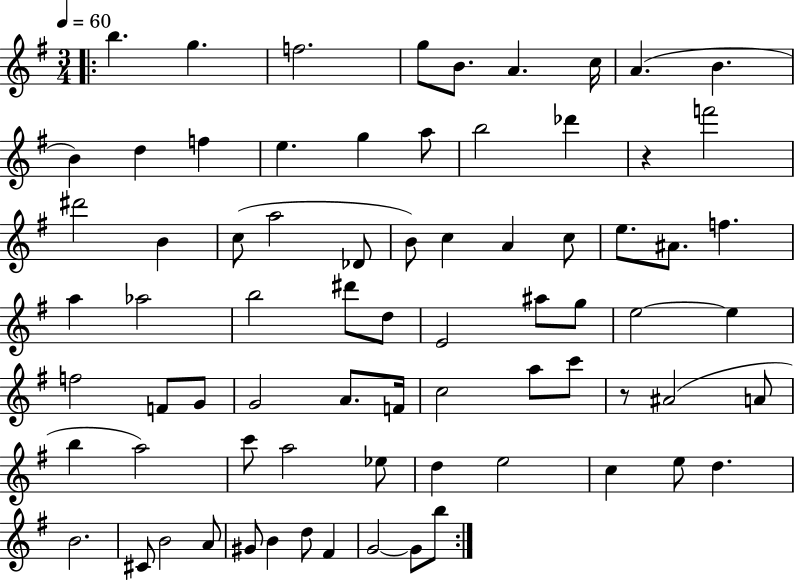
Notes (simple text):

B5/q. G5/q. F5/h. G5/e B4/e. A4/q. C5/s A4/q. B4/q. B4/q D5/q F5/q E5/q. G5/q A5/e B5/h Db6/q R/q F6/h D#6/h B4/q C5/e A5/h Db4/e B4/e C5/q A4/q C5/e E5/e. A#4/e. F5/q. A5/q Ab5/h B5/h D#6/e D5/e E4/h A#5/e G5/e E5/h E5/q F5/h F4/e G4/e G4/h A4/e. F4/s C5/h A5/e C6/e R/e A#4/h A4/e B5/q A5/h C6/e A5/h Eb5/e D5/q E5/h C5/q E5/e D5/q. B4/h. C#4/e B4/h A4/e G#4/e B4/q D5/e F#4/q G4/h G4/e B5/e